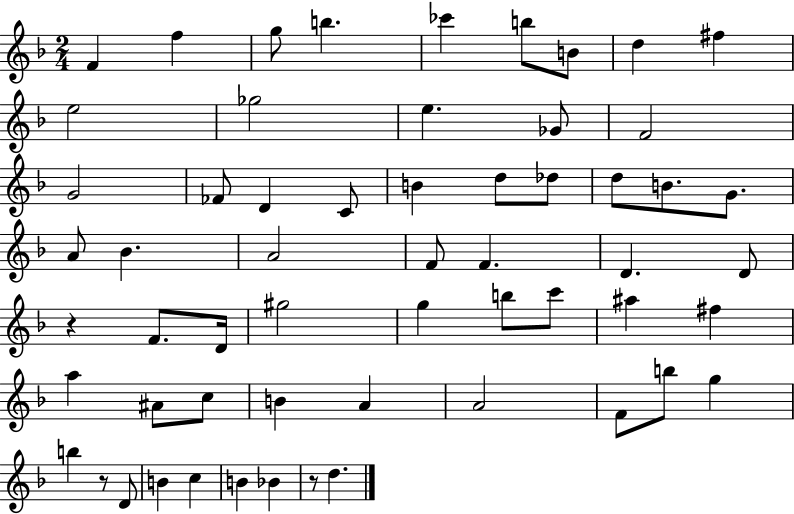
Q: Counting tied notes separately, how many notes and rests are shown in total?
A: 58